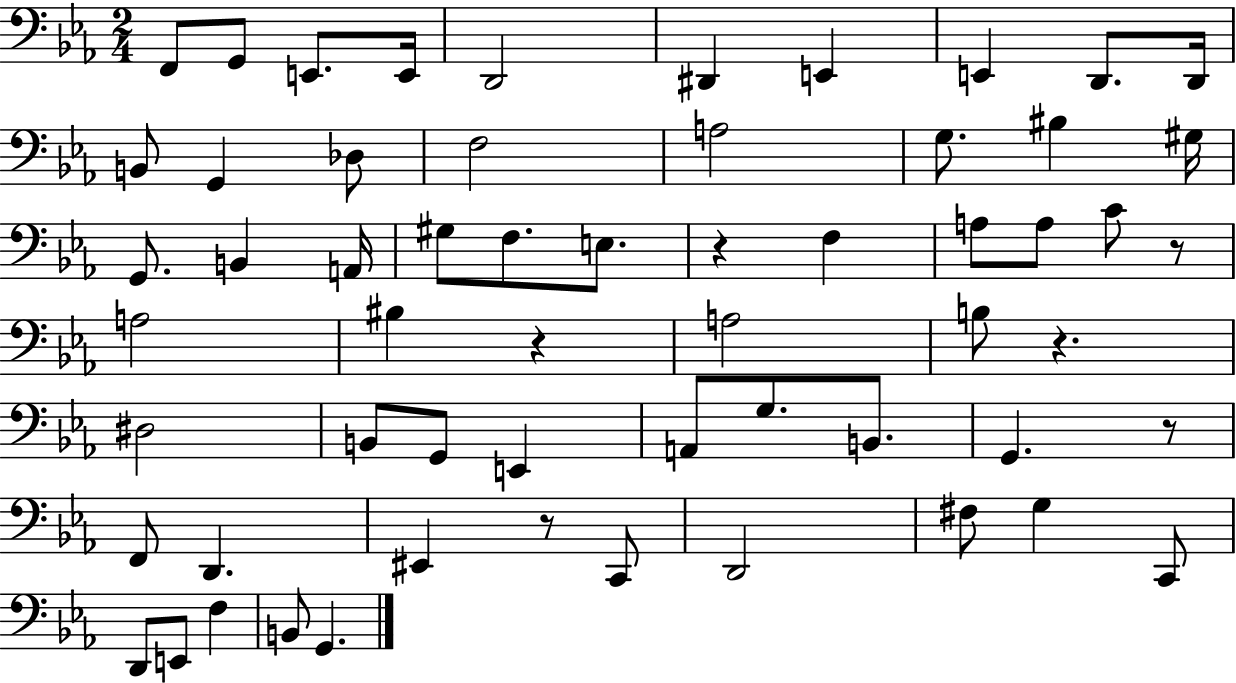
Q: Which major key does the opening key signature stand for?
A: Eb major